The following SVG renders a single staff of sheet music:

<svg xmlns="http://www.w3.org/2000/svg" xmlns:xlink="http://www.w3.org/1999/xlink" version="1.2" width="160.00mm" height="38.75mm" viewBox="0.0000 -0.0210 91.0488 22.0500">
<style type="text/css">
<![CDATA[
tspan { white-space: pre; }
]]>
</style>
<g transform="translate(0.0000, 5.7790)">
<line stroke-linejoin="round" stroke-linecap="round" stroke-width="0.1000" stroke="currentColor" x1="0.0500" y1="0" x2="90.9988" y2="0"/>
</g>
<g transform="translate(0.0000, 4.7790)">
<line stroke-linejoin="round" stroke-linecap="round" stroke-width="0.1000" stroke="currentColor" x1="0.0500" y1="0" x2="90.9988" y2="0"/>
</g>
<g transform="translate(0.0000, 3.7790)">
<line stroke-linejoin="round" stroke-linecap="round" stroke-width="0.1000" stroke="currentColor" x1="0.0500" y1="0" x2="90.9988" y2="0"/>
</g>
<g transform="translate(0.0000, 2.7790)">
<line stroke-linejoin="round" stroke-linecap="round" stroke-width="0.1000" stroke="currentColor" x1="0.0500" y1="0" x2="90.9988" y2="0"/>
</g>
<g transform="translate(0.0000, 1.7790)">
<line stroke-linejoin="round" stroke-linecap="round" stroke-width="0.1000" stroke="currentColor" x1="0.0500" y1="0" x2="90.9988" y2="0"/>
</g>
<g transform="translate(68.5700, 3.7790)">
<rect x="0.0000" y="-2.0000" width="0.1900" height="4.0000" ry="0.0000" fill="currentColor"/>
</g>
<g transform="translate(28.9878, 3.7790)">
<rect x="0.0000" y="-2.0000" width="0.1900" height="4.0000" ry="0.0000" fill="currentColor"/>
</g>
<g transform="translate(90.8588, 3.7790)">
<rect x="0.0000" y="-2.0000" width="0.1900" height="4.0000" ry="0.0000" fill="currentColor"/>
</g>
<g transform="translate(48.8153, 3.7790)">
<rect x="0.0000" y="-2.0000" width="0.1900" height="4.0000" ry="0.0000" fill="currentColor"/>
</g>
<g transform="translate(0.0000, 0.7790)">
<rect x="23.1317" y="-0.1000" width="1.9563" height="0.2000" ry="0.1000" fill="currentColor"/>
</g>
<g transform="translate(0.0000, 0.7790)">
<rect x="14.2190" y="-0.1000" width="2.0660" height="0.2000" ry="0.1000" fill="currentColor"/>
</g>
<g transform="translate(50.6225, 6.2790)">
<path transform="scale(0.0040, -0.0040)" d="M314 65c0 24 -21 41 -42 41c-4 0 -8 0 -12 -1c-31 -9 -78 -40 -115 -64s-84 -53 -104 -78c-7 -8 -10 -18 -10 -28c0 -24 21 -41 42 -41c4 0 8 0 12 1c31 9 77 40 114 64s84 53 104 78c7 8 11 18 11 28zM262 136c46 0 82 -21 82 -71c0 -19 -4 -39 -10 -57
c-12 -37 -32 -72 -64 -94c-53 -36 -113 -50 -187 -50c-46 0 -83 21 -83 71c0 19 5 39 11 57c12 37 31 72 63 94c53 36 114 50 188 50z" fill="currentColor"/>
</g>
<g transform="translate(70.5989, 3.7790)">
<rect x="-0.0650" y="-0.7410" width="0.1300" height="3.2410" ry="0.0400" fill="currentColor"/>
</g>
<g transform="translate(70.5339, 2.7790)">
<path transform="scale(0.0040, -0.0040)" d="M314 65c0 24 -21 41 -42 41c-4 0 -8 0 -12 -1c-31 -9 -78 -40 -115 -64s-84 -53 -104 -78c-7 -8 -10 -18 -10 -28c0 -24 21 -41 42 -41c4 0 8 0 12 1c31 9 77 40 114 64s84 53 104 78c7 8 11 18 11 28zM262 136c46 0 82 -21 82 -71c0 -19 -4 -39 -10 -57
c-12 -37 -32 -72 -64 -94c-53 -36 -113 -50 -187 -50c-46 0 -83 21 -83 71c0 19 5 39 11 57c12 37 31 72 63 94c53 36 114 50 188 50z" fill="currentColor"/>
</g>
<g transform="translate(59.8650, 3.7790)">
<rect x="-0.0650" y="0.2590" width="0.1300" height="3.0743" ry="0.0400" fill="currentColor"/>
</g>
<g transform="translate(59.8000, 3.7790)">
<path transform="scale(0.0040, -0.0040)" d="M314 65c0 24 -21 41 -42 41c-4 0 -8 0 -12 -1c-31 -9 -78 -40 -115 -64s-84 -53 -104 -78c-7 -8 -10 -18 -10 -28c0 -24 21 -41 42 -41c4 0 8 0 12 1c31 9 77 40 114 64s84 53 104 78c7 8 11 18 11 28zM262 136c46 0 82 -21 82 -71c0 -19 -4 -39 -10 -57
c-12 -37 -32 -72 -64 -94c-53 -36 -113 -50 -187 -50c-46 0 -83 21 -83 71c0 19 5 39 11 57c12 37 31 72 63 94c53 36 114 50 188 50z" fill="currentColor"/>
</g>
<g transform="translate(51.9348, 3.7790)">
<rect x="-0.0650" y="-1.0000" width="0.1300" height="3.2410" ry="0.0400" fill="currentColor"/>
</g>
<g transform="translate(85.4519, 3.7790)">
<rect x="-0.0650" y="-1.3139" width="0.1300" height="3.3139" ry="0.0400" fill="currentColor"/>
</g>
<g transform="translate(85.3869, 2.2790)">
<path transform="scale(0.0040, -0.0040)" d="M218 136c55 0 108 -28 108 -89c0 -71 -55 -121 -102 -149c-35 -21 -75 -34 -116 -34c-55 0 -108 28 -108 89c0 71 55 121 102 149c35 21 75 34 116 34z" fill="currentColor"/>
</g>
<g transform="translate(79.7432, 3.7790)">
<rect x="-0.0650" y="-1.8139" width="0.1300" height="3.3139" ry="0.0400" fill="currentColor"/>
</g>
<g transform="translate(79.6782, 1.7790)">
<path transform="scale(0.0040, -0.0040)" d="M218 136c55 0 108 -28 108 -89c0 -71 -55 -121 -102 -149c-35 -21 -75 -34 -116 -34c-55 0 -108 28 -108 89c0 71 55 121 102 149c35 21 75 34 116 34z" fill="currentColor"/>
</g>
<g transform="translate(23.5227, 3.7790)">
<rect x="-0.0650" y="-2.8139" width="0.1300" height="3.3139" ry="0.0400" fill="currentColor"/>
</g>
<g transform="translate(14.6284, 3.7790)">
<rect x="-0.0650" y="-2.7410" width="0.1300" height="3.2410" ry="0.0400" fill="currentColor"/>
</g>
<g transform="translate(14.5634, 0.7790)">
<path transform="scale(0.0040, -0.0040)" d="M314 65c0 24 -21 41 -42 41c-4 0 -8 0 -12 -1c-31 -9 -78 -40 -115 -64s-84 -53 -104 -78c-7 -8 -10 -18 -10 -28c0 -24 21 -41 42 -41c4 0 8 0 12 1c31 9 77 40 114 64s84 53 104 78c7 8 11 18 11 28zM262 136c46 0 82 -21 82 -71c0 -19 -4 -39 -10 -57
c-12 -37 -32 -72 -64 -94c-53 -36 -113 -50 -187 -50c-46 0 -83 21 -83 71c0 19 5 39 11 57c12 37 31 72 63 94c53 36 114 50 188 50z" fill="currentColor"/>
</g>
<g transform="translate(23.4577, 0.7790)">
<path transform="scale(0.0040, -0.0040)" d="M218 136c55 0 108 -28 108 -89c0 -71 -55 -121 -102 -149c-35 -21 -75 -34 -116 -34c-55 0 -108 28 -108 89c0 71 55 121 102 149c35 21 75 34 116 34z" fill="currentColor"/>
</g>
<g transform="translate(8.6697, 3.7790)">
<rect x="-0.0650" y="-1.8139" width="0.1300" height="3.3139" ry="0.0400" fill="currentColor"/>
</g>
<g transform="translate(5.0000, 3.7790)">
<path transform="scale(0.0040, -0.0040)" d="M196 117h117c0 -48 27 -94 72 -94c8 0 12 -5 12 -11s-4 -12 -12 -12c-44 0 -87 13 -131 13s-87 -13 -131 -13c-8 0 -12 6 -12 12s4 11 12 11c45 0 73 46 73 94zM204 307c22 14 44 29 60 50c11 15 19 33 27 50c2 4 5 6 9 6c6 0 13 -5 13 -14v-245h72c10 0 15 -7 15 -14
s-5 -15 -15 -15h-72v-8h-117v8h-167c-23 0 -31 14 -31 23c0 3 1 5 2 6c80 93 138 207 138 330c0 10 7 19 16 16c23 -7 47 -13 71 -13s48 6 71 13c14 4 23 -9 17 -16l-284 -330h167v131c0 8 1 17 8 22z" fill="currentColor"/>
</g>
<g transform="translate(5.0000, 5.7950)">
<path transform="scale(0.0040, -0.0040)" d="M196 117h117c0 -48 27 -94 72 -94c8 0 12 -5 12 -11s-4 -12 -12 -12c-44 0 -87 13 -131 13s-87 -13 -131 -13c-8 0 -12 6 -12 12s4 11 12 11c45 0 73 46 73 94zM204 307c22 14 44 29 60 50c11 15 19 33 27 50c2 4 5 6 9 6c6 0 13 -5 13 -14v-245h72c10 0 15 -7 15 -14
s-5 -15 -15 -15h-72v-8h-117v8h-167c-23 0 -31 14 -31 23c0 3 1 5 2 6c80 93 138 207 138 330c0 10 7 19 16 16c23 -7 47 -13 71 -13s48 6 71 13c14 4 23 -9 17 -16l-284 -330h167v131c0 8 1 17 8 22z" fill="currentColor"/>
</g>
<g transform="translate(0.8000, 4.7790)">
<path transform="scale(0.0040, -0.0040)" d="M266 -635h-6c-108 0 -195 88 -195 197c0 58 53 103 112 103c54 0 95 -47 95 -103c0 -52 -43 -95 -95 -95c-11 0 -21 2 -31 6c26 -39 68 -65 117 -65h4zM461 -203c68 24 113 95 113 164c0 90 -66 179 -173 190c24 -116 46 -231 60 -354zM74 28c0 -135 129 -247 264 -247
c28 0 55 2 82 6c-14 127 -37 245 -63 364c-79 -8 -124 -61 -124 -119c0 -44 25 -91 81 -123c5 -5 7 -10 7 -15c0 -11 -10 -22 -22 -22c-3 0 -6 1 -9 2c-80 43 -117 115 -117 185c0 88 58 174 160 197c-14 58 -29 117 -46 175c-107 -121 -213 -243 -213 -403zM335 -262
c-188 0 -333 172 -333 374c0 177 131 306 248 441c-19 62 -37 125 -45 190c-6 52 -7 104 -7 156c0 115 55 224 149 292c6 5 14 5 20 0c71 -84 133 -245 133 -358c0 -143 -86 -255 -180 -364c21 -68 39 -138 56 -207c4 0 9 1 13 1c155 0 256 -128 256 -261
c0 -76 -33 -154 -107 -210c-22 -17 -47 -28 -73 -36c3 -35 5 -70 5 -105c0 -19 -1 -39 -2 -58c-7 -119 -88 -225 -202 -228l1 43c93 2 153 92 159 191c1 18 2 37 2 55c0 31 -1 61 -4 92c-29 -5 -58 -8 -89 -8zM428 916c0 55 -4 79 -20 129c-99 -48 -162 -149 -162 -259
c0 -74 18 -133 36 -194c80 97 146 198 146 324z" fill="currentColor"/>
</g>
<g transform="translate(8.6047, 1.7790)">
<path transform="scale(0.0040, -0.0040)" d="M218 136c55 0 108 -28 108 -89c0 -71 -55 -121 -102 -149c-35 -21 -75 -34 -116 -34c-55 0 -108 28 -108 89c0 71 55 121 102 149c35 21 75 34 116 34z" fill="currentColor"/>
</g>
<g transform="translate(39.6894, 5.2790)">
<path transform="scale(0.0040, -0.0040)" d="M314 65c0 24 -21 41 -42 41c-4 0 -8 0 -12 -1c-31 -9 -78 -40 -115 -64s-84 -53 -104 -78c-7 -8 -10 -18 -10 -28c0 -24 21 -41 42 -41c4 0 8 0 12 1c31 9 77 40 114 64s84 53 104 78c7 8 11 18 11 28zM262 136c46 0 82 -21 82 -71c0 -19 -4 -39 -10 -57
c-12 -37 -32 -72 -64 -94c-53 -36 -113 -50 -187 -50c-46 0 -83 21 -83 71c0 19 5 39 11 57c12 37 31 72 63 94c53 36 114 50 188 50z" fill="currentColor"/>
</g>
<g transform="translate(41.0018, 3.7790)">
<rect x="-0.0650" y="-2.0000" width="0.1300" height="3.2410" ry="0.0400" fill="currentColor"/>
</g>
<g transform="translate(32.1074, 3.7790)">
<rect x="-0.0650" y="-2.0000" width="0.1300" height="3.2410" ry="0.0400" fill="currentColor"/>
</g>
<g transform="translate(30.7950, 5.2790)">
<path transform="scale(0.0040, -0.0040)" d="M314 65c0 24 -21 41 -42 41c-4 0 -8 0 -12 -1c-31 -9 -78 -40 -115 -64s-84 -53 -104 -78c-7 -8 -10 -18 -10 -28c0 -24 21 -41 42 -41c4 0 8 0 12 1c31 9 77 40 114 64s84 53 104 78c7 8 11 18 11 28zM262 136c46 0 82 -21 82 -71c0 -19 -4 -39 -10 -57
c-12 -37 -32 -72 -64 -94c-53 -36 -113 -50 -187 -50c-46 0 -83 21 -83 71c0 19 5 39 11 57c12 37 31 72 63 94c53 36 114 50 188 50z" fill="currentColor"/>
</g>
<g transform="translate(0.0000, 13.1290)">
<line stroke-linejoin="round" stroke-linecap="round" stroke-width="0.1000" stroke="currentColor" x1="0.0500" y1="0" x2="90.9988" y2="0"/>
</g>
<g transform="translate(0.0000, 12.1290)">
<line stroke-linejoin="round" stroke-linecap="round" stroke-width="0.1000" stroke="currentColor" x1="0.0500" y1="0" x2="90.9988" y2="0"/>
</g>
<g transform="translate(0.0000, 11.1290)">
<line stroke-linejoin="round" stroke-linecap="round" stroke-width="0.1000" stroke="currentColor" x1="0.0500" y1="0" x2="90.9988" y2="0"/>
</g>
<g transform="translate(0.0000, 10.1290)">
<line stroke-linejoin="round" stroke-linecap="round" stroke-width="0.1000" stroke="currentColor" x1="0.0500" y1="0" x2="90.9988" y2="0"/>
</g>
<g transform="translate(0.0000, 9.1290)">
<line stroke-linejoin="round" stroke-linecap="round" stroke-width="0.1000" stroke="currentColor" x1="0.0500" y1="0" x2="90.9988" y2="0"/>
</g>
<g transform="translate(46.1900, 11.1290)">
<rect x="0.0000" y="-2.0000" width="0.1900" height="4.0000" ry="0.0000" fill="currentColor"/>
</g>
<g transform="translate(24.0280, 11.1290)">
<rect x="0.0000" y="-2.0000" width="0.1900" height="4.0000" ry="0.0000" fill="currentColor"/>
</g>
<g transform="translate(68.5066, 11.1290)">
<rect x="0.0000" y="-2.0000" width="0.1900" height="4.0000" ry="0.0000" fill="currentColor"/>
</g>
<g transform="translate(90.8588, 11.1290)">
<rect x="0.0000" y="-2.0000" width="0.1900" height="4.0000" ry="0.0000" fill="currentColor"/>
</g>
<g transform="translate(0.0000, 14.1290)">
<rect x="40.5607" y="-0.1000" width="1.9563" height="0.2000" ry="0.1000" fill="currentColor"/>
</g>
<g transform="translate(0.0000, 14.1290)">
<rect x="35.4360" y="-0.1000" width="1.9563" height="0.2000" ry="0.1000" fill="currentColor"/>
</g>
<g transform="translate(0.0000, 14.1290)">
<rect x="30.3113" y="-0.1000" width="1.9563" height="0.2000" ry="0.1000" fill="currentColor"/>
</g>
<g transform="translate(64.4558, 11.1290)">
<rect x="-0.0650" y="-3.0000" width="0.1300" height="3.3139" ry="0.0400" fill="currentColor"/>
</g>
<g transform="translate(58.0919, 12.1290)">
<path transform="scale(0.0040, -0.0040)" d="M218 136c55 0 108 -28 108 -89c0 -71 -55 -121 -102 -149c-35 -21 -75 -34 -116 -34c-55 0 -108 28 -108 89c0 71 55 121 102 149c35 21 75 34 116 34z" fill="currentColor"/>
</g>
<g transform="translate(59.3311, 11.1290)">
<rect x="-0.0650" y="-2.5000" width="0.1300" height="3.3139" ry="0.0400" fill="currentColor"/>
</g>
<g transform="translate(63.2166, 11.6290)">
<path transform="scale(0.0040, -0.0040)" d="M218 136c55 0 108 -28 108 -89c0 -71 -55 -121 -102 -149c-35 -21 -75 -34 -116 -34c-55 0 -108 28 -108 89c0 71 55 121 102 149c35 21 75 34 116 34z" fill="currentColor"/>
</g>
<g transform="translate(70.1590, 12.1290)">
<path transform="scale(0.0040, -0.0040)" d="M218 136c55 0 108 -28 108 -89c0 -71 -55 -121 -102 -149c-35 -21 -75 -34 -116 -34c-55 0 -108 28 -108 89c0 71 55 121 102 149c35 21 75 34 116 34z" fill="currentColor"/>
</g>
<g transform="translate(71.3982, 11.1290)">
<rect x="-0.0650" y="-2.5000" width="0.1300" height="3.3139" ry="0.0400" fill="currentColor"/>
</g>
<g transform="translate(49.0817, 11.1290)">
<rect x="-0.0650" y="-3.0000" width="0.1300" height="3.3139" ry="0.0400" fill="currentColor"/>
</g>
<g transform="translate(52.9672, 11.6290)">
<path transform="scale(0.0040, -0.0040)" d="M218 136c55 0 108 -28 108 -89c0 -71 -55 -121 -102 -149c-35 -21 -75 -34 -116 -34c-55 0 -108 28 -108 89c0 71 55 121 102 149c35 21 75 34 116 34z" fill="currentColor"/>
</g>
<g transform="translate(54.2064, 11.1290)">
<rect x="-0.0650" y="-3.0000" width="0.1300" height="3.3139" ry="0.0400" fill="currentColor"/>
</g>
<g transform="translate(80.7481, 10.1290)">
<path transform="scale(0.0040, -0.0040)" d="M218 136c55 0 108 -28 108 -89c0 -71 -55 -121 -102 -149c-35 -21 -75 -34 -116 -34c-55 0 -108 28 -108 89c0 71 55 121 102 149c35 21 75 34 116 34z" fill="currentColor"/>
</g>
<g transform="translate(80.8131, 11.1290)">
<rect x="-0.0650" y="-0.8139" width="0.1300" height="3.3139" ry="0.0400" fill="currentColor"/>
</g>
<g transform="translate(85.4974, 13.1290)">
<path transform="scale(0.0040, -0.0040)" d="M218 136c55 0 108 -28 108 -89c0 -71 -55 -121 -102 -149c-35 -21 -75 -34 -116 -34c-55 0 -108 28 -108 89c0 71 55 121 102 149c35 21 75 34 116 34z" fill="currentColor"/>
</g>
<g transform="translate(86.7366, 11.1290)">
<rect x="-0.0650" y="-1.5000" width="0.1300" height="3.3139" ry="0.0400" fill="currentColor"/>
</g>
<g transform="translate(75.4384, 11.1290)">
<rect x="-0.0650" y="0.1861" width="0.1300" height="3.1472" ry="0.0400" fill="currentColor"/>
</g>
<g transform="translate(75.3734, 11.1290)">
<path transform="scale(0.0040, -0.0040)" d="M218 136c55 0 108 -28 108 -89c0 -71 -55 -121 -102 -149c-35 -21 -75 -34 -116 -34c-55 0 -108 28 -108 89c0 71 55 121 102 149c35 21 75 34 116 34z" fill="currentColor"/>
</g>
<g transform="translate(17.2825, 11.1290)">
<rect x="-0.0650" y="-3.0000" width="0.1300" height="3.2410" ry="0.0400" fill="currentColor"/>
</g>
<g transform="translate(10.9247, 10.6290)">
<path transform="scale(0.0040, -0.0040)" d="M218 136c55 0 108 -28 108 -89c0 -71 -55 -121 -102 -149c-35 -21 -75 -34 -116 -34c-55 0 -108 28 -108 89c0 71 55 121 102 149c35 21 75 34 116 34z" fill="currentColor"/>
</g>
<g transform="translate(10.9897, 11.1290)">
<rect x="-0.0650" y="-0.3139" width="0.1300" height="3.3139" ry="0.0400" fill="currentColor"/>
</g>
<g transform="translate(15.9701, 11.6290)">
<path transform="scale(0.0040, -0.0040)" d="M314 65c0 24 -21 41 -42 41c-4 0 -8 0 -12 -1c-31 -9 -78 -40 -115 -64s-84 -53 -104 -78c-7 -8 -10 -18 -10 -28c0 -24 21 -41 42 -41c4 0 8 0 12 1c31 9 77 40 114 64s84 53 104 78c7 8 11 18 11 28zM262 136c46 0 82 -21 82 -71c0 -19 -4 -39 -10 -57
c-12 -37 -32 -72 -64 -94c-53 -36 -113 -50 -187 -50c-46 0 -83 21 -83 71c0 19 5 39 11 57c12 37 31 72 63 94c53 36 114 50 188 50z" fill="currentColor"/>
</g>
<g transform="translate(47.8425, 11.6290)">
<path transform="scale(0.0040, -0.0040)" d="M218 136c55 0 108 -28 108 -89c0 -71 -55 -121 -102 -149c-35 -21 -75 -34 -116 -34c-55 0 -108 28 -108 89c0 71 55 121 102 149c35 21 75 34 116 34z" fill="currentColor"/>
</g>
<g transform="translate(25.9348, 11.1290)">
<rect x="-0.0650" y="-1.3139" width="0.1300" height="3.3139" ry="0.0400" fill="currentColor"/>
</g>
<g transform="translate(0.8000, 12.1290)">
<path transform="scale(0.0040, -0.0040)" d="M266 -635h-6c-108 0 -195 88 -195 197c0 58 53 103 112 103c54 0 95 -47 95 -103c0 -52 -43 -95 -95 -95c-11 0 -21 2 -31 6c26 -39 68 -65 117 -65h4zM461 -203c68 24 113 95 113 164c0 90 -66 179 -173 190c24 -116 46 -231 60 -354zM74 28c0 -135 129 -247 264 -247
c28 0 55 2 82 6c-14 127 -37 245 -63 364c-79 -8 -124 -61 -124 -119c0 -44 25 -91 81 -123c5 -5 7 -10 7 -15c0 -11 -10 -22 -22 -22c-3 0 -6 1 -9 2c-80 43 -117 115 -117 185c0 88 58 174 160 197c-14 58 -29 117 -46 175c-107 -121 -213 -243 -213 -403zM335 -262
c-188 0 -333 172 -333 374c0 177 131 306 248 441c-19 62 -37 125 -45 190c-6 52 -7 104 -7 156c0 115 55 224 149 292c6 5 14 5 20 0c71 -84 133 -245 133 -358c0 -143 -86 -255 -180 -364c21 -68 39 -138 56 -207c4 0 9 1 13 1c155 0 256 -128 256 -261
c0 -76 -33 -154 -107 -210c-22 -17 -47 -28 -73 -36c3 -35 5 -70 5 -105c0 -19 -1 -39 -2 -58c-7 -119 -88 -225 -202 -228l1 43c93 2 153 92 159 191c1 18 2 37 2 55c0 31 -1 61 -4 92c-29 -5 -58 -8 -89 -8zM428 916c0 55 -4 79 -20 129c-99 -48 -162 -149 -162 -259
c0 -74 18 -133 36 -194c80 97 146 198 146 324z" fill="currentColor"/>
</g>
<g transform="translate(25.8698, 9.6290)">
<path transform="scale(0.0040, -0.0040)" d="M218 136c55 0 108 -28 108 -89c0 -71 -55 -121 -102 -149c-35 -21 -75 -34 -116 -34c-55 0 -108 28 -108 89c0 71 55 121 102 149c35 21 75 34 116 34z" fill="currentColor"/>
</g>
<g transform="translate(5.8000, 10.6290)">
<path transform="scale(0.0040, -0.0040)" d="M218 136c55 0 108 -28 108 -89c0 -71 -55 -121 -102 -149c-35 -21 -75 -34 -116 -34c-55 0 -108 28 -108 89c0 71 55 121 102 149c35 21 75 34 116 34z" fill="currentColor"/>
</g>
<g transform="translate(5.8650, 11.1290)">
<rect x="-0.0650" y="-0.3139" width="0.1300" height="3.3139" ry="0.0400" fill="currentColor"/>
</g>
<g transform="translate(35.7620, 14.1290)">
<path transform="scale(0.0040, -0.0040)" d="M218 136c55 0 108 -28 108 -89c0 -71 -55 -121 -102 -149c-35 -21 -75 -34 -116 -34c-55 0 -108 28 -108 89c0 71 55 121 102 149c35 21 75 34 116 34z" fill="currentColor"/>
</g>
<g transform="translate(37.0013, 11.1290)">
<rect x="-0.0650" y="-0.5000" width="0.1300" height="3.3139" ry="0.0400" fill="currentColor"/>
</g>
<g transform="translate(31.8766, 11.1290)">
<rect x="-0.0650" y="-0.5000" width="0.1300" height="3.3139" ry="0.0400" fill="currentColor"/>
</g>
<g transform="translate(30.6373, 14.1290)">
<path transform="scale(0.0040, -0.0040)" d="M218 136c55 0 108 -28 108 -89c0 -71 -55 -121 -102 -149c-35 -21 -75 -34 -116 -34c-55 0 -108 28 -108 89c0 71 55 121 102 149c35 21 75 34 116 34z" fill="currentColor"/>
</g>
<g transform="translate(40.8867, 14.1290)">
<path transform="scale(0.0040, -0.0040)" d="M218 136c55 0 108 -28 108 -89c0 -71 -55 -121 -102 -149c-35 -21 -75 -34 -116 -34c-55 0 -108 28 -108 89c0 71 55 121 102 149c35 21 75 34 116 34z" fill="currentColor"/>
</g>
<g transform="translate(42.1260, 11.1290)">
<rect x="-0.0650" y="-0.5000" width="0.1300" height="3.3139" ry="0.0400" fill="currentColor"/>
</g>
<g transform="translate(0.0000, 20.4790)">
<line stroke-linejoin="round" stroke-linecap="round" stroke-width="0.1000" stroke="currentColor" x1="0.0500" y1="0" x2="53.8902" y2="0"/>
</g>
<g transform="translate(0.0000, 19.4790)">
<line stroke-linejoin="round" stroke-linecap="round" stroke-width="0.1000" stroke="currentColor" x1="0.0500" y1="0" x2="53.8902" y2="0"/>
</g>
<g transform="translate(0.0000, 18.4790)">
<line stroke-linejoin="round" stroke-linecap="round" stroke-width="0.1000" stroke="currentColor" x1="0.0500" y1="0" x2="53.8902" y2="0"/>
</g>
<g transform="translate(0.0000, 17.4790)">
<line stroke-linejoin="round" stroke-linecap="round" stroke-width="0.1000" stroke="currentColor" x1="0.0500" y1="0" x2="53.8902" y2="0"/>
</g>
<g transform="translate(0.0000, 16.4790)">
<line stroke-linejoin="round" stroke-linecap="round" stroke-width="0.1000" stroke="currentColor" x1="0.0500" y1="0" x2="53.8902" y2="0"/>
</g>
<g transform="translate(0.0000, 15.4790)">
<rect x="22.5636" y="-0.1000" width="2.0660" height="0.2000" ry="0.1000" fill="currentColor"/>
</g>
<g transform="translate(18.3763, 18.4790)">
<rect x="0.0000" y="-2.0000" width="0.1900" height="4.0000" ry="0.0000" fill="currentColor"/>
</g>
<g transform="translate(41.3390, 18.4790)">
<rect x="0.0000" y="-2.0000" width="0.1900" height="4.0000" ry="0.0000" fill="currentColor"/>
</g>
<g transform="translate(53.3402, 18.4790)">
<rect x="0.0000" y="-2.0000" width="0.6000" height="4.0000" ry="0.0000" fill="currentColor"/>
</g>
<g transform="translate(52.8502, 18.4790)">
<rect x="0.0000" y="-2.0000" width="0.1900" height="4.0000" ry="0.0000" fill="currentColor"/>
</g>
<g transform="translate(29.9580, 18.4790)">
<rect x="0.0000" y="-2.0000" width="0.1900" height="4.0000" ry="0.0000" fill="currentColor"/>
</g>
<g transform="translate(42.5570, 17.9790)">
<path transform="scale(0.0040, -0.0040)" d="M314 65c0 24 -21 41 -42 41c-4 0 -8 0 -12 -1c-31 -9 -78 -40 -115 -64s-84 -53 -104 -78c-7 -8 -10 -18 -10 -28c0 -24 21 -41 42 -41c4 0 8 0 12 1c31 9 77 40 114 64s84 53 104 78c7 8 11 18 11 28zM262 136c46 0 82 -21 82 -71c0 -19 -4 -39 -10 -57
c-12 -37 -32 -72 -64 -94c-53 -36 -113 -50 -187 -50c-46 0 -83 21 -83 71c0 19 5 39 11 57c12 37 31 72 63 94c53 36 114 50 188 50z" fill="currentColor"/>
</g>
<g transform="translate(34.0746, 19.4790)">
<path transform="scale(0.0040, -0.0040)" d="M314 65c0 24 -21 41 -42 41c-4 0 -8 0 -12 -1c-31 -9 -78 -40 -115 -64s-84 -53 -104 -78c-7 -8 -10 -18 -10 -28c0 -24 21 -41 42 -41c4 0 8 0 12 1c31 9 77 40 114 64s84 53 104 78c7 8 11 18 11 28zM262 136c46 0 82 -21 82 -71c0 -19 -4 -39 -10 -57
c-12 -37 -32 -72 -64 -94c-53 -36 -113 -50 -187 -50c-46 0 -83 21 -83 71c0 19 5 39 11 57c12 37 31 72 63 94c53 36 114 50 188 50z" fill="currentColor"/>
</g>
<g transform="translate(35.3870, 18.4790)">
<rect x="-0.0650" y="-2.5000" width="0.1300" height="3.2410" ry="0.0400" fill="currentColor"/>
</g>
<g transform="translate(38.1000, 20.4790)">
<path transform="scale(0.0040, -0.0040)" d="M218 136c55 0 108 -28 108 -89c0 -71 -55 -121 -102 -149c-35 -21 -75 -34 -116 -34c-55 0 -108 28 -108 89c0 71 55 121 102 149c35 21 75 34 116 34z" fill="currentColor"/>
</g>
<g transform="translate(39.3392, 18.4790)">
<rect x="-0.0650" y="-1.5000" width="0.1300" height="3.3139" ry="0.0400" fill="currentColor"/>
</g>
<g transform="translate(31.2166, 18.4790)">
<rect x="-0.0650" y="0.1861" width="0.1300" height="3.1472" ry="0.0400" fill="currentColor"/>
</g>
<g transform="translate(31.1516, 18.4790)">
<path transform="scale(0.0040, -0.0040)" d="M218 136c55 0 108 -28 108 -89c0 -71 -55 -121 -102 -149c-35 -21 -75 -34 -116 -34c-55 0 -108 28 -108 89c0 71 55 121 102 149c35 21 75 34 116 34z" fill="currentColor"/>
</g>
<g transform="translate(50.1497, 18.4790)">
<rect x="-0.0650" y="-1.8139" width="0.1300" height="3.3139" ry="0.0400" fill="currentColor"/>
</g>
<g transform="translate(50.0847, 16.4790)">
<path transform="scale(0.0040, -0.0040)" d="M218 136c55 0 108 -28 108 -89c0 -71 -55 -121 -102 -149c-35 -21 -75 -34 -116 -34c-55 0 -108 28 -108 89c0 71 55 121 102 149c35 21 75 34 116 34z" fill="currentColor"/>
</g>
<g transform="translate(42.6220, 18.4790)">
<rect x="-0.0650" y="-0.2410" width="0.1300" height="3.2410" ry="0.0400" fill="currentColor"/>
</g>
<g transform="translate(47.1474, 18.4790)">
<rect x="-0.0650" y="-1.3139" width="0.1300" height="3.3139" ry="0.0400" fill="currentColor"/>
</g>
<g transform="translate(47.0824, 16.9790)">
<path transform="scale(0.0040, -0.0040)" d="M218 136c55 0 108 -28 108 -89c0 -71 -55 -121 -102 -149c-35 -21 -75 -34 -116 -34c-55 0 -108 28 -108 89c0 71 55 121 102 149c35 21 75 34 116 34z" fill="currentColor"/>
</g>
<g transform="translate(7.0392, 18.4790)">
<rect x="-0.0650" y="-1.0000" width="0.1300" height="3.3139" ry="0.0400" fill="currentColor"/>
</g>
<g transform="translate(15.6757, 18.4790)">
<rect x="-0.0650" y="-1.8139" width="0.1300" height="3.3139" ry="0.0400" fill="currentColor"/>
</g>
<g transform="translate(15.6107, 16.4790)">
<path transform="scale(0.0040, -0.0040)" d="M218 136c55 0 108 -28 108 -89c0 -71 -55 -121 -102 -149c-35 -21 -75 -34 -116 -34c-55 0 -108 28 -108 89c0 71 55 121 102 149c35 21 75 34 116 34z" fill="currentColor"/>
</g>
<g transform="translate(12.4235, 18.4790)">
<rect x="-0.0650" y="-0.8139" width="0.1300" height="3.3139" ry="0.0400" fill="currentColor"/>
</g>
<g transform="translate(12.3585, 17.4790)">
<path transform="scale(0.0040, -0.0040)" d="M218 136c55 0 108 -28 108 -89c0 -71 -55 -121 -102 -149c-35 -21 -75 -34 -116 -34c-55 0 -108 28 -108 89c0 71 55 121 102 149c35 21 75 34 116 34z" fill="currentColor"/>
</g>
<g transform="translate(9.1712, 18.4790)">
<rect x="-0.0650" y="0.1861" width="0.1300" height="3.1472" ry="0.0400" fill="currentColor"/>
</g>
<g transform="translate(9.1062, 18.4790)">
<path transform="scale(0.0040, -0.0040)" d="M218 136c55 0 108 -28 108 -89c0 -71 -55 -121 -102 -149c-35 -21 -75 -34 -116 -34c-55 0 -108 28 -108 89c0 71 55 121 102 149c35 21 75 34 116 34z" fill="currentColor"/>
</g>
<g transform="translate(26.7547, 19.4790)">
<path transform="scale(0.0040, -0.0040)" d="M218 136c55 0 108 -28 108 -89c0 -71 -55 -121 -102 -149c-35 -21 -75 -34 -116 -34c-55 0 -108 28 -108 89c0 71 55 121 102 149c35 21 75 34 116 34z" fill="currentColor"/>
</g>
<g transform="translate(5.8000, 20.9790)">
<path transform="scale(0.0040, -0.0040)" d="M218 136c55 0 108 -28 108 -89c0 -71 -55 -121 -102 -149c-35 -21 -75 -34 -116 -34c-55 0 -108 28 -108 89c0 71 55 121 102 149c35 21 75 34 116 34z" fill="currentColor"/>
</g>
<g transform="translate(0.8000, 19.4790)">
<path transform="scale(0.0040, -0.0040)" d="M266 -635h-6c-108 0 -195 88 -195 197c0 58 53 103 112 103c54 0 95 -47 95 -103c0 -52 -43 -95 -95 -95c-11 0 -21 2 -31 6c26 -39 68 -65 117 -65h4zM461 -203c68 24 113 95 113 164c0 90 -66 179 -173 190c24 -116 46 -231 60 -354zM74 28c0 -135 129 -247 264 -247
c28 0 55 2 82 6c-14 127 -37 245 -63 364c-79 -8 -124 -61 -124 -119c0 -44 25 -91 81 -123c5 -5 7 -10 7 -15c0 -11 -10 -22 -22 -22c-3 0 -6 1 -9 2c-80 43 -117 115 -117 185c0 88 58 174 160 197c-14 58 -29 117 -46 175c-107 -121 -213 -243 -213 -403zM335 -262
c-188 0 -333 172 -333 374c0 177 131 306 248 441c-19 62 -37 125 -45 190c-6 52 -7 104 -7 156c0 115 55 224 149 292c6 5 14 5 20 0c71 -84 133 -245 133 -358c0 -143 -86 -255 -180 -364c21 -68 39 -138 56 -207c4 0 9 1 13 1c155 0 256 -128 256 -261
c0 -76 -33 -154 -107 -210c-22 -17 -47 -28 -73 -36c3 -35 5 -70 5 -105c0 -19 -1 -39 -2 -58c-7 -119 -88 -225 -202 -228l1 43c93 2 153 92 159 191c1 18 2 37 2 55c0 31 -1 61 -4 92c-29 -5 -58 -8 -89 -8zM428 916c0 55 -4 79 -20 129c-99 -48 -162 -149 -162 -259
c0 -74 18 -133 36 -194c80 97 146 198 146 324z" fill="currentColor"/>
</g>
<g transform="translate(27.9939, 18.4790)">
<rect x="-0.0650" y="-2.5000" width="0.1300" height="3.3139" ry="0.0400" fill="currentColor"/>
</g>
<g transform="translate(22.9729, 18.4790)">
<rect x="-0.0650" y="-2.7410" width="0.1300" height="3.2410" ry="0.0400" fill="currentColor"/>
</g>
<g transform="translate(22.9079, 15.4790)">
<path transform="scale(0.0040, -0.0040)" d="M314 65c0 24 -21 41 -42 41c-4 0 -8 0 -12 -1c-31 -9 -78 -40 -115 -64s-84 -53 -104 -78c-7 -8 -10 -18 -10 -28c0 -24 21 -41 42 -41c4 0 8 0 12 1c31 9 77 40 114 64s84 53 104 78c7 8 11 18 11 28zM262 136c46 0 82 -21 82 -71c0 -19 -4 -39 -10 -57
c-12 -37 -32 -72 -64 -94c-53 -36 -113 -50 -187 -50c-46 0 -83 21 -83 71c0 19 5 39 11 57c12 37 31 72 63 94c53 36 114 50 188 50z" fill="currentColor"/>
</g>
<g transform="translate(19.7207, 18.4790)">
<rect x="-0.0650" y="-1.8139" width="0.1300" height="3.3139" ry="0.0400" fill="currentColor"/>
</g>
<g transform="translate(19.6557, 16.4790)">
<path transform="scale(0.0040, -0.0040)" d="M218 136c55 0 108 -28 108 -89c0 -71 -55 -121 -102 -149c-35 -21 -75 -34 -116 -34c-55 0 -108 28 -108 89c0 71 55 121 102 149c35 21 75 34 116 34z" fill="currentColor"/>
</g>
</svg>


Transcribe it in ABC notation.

X:1
T:
M:4/4
L:1/8
K:C
f2 a4 a2 | F4 F4 | D4 B4 | d4 f2 e2 |
c2 c2 A4 | e2 C2 C2 C2 | A2 A2 G2 A2 | G2 B2 d2 E2 |
D2 B2 d2 f2 | f2 a4 G2 | B2 G4 E2 | c4 e2 f2 |]